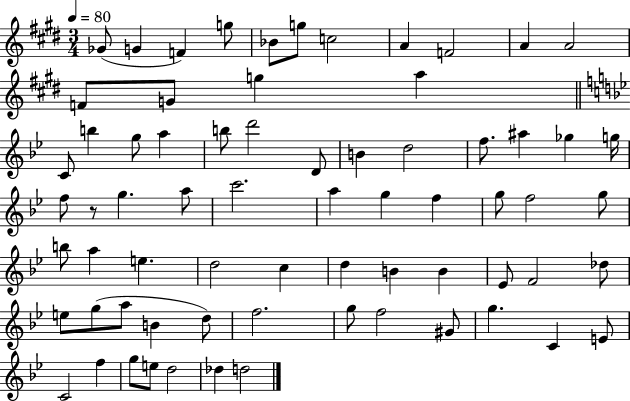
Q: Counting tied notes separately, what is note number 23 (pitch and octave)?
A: B4